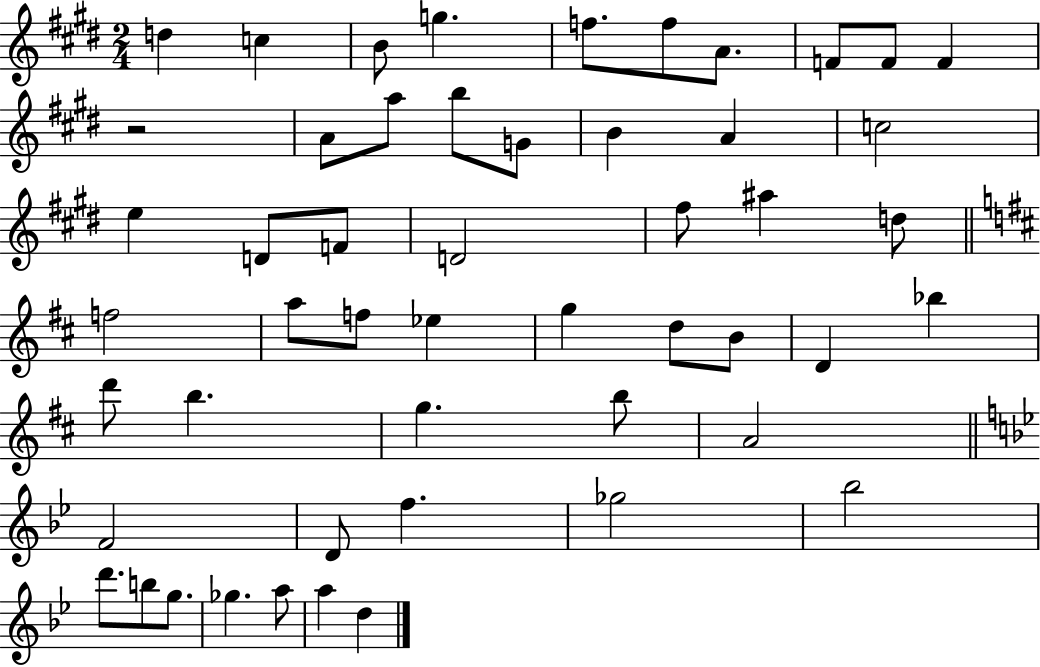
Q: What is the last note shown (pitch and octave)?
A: D5